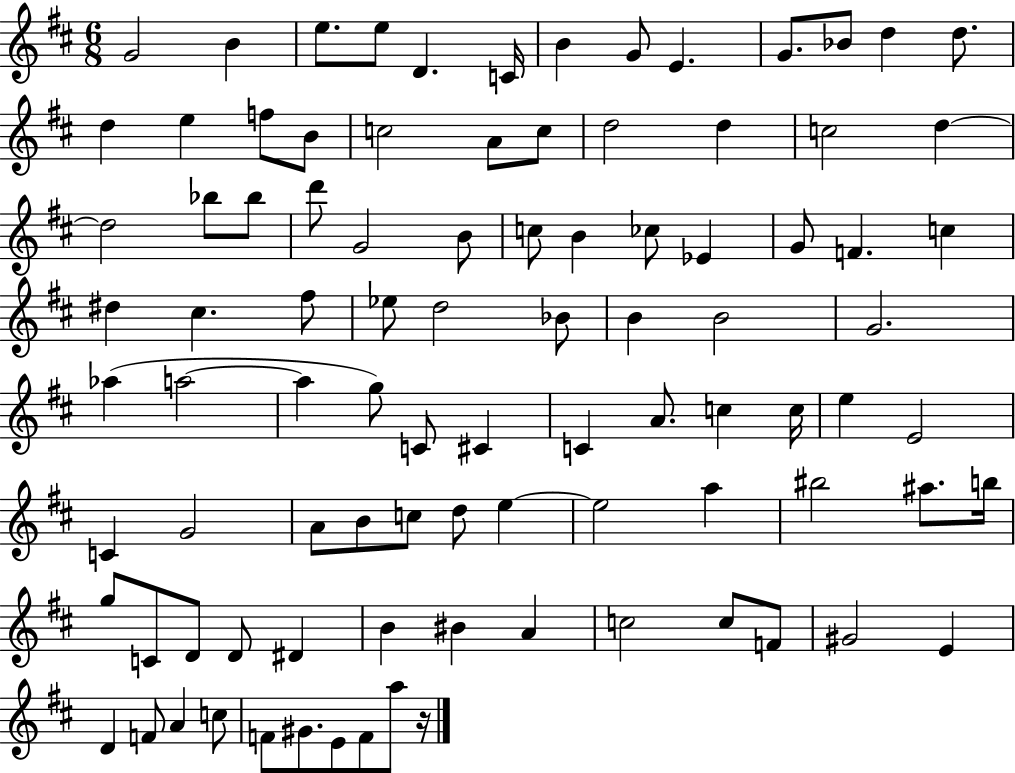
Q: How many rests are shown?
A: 1